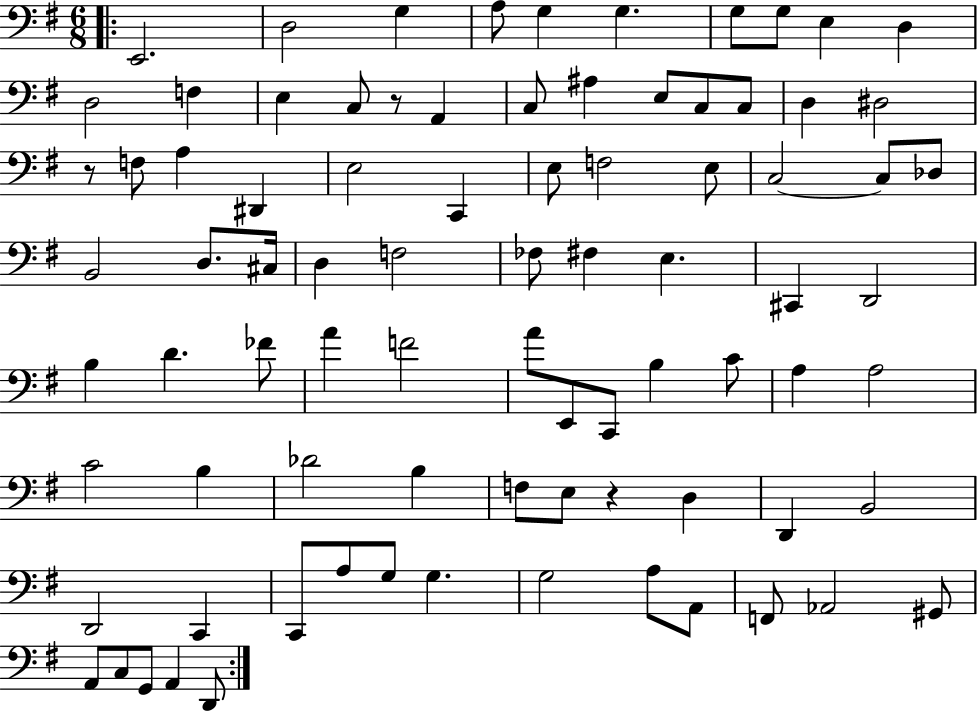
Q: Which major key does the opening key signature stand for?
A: G major